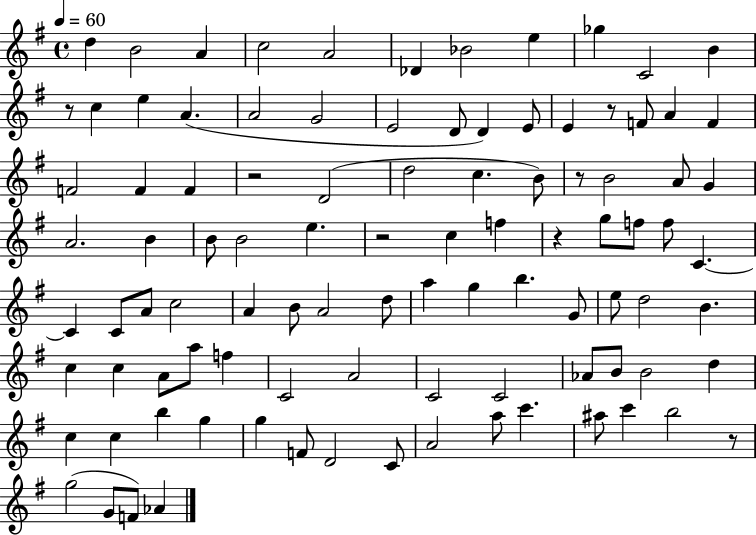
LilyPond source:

{
  \clef treble
  \time 4/4
  \defaultTimeSignature
  \key g \major
  \tempo 4 = 60
  d''4 b'2 a'4 | c''2 a'2 | des'4 bes'2 e''4 | ges''4 c'2 b'4 | \break r8 c''4 e''4 a'4.( | a'2 g'2 | e'2 d'8 d'4) e'8 | e'4 r8 f'8 a'4 f'4 | \break f'2 f'4 f'4 | r2 d'2( | d''2 c''4. b'8) | r8 b'2 a'8 g'4 | \break a'2. b'4 | b'8 b'2 e''4. | r2 c''4 f''4 | r4 g''8 f''8 f''8 c'4.~ | \break c'4 c'8 a'8 c''2 | a'4 b'8 a'2 d''8 | a''4 g''4 b''4. g'8 | e''8 d''2 b'4. | \break c''4 c''4 a'8 a''8 f''4 | c'2 a'2 | c'2 c'2 | aes'8 b'8 b'2 d''4 | \break c''4 c''4 b''4 g''4 | g''4 f'8 d'2 c'8 | a'2 a''8 c'''4. | ais''8 c'''4 b''2 r8 | \break g''2( g'8 f'8) aes'4 | \bar "|."
}